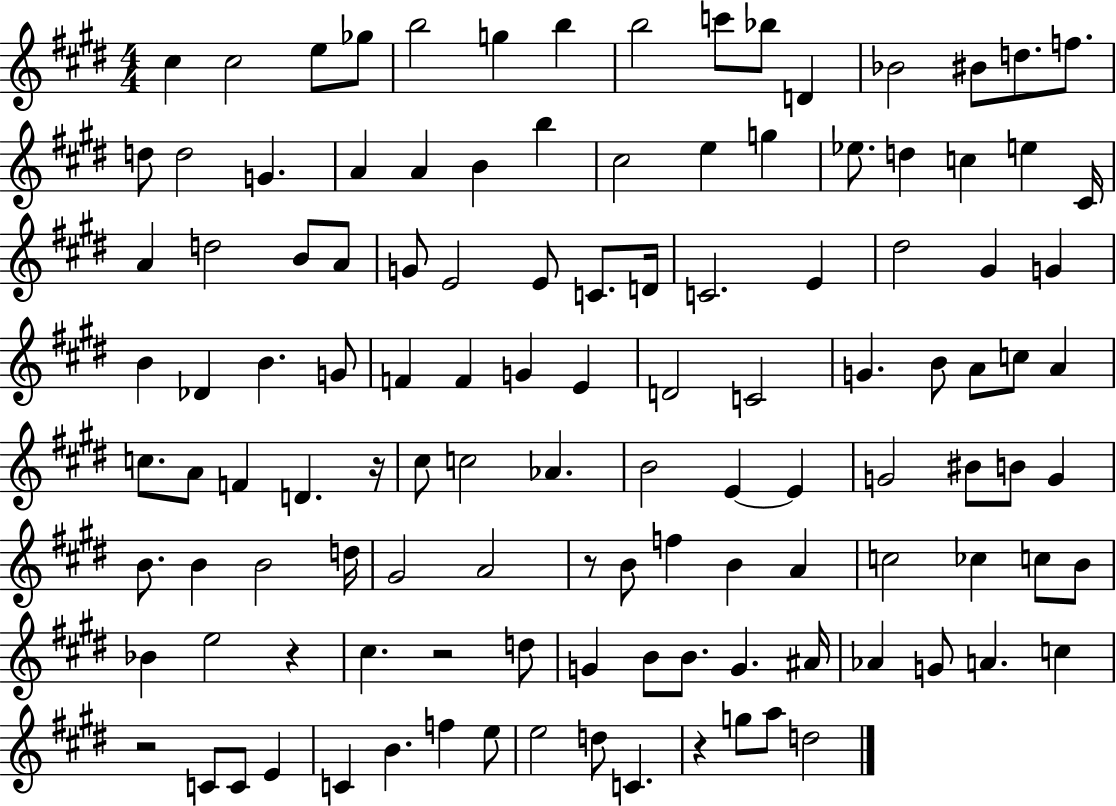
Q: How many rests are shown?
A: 6